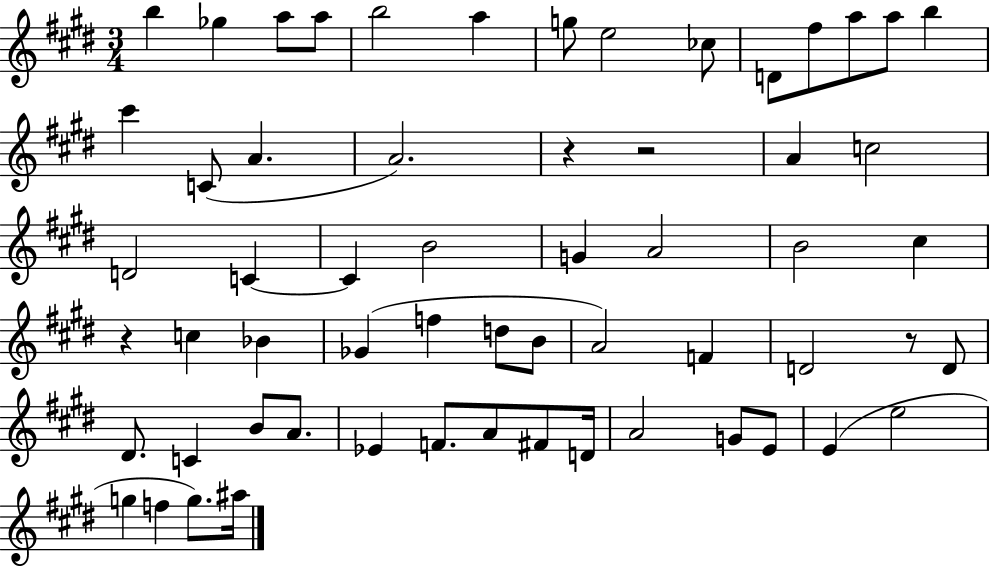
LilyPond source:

{
  \clef treble
  \numericTimeSignature
  \time 3/4
  \key e \major
  b''4 ges''4 a''8 a''8 | b''2 a''4 | g''8 e''2 ces''8 | d'8 fis''8 a''8 a''8 b''4 | \break cis'''4 c'8( a'4. | a'2.) | r4 r2 | a'4 c''2 | \break d'2 c'4~ | c'4 b'2 | g'4 a'2 | b'2 cis''4 | \break r4 c''4 bes'4 | ges'4( f''4 d''8 b'8 | a'2) f'4 | d'2 r8 d'8 | \break dis'8. c'4 b'8 a'8. | ees'4 f'8. a'8 fis'8 d'16 | a'2 g'8 e'8 | e'4( e''2 | \break g''4 f''4 g''8.) ais''16 | \bar "|."
}